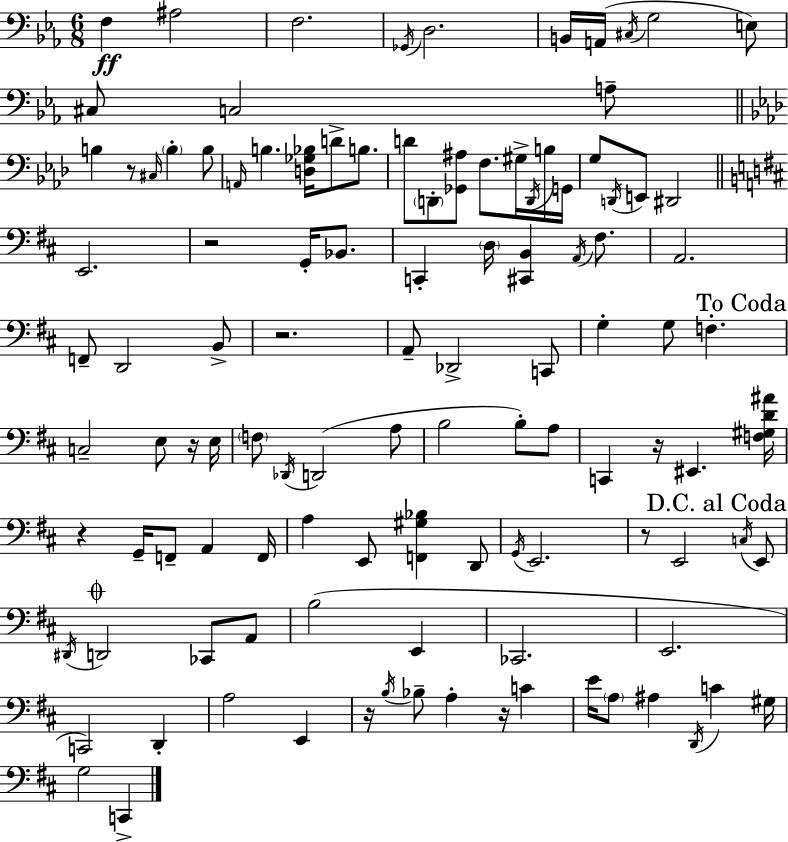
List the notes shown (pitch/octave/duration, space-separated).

F3/q A#3/h F3/h. {Gb2/s} D3/h. B2/s A2/s {C#3/s} G3/h E3/e C#3/e C3/h A3/e B3/q R/e {C#3/s} B3/q B3/e {A2/s} B3/q. [D3,Gb3,Bb3]/s D4/e B3/e. D4/e D2/e [Gb2,A#3]/e F3/e. G#3/s {D2/s} B3/s G2/s G3/e {D2/s} E2/e D#2/h E2/h. R/h G2/s Bb2/e. C2/q D3/s [C#2,B2]/q {A2/s} F#3/e. A2/h. F2/e D2/h B2/e R/h. A2/e Db2/h C2/e G3/q G3/e F3/q. C3/h E3/e R/s E3/s F3/e {Db2/s} D2/h A3/e B3/h B3/e A3/e C2/q R/s E#2/q. [F3,G#3,D4,A#4]/s R/q G2/s F2/e A2/q F2/s A3/q E2/e [F2,G#3,Bb3]/q D2/e {G2/s} E2/h. R/e E2/h {C3/s} E2/e {D#2/s} D2/h Cb2/e A2/e B3/h E2/q Cb2/h. E2/h. C2/h D2/q A3/h E2/q R/s {B3/s} Bb3/e A3/q R/s C4/q E4/s A3/e A#3/q {D2/s} C4/q G#3/s G3/h C2/q